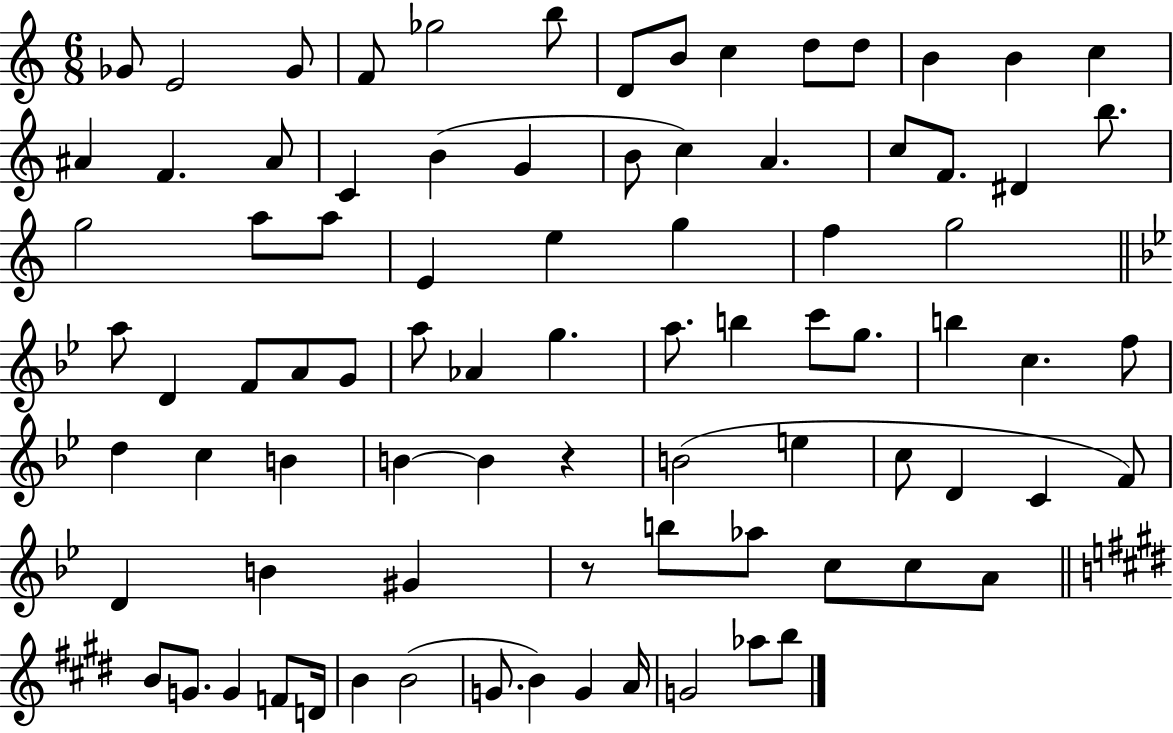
Gb4/e E4/h Gb4/e F4/e Gb5/h B5/e D4/e B4/e C5/q D5/e D5/e B4/q B4/q C5/q A#4/q F4/q. A#4/e C4/q B4/q G4/q B4/e C5/q A4/q. C5/e F4/e. D#4/q B5/e. G5/h A5/e A5/e E4/q E5/q G5/q F5/q G5/h A5/e D4/q F4/e A4/e G4/e A5/e Ab4/q G5/q. A5/e. B5/q C6/e G5/e. B5/q C5/q. F5/e D5/q C5/q B4/q B4/q B4/q R/q B4/h E5/q C5/e D4/q C4/q F4/e D4/q B4/q G#4/q R/e B5/e Ab5/e C5/e C5/e A4/e B4/e G4/e. G4/q F4/e D4/s B4/q B4/h G4/e. B4/q G4/q A4/s G4/h Ab5/e B5/e